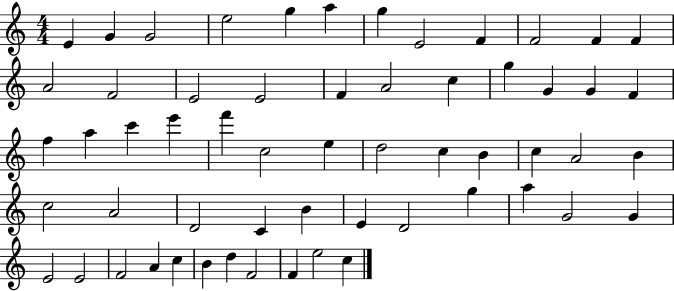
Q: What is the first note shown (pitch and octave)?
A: E4